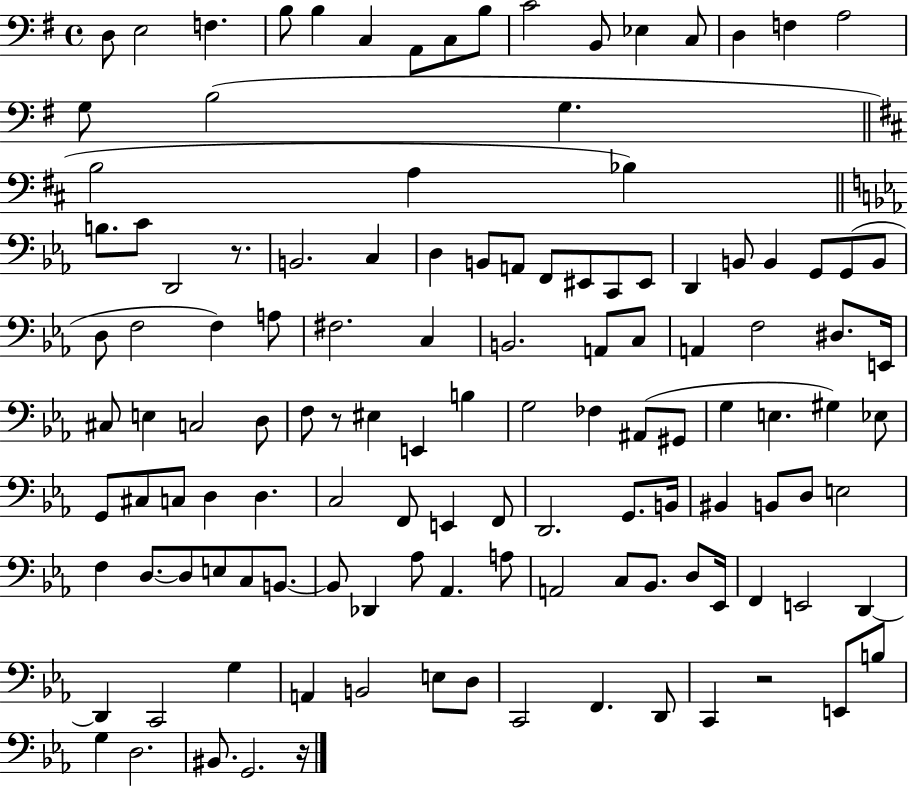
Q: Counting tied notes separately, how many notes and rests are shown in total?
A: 125